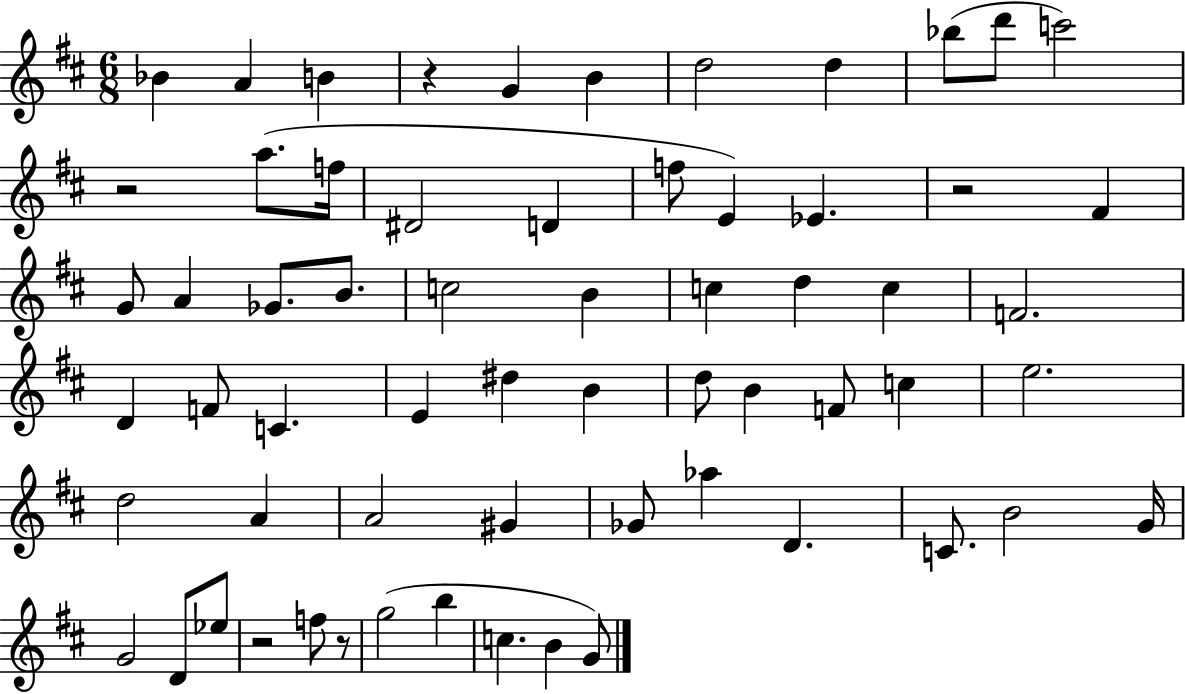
Bb4/q A4/q B4/q R/q G4/q B4/q D5/h D5/q Bb5/e D6/e C6/h R/h A5/e. F5/s D#4/h D4/q F5/e E4/q Eb4/q. R/h F#4/q G4/e A4/q Gb4/e. B4/e. C5/h B4/q C5/q D5/q C5/q F4/h. D4/q F4/e C4/q. E4/q D#5/q B4/q D5/e B4/q F4/e C5/q E5/h. D5/h A4/q A4/h G#4/q Gb4/e Ab5/q D4/q. C4/e. B4/h G4/s G4/h D4/e Eb5/e R/h F5/e R/e G5/h B5/q C5/q. B4/q G4/e